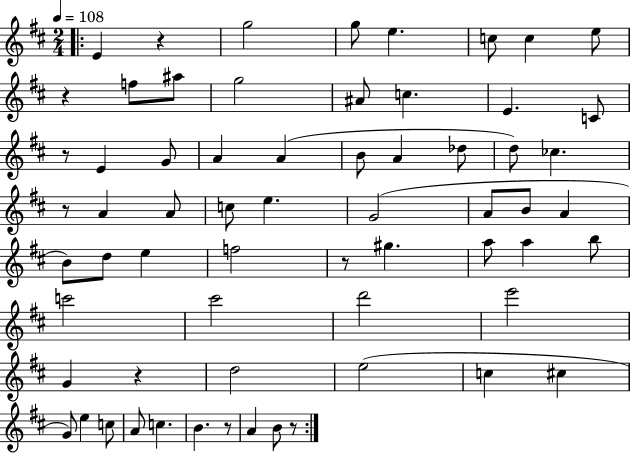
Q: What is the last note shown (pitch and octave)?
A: B4